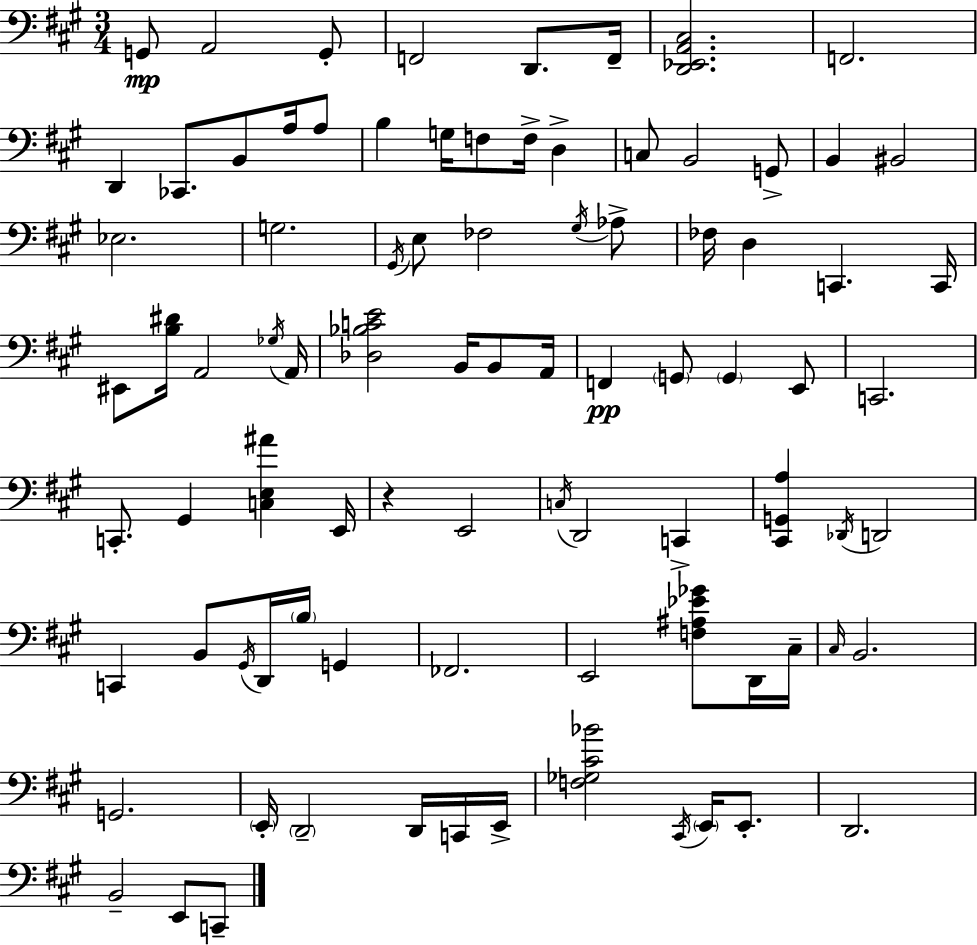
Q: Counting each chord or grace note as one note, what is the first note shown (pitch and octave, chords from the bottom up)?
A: G2